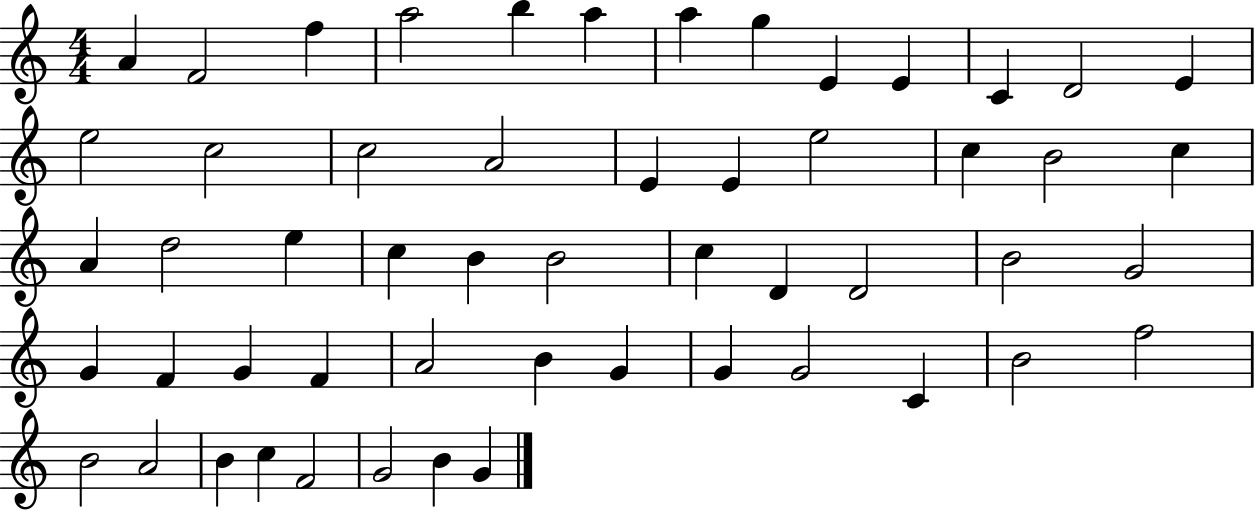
X:1
T:
M:4/4
L:1/8
K:C
A2 F4 f2 | a4 b2 a2 | a2 g2 E2 E2 | C2 D4 E2 |
e4 c4 | c4 A4 | E2 E2 e4 | c2 B4 c2 |
A2 d4 e2 | c2 B2 B4 | c2 D2 D4 | B4 G4 |
G2 F2 G2 F2 | A4 B2 G2 | G2 G4 C2 | B4 f4 |
B4 A4 | B2 c2 F4 | G4 B2 G2 |]